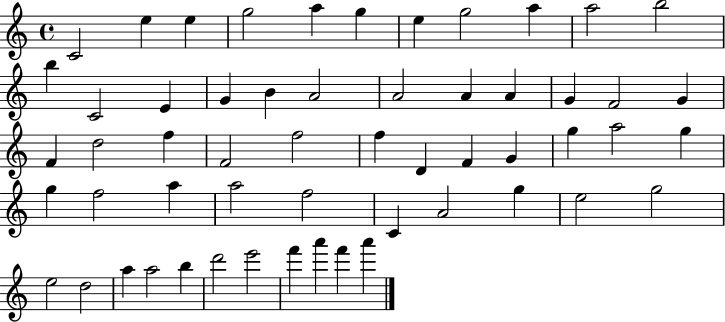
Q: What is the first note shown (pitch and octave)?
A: C4